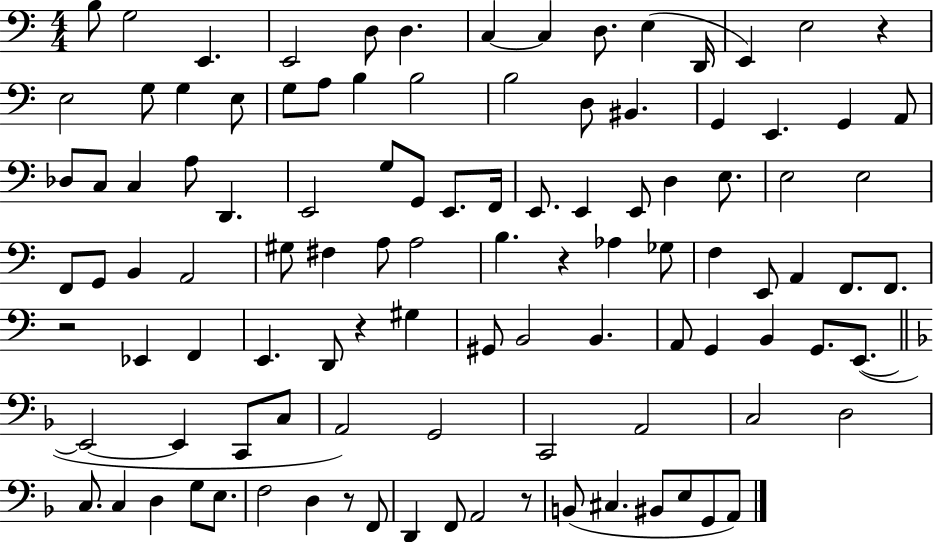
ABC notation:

X:1
T:
M:4/4
L:1/8
K:C clef=bass
B, G,4 E,,3 | E,,4 D, D,3 | C,2- C,2 D,3/2 (E,2 D,,/2 | E,,2) E,4 z2 |
E,4 G, G,2 E, | G, A, B,2 B,4 | B,4 D, ^B,,3 | G,,2 E,,3 G,,2 A,, |
_D, C, C,2 A, =D,,3 | E,,4 G, G,, E,,3/2 F,,/2 | E,,3/2 E,,2 E,, D,2 E,3/2 | E,4 E,4 |
F,, G,, B,,2 A,,4 | ^G, ^F,2 A, A,4 | B,3 z2 _A,2 _G, | F,2 E,, A,,2 F,,3/2 F,,3/2 |
z4 _E,,2 F,,2 | E,,3 D,, z2 ^G,2 | ^G,, B,,4 B,,3 | A,, G,,2 B,,2 G,,3/2 (E,,3/2- ||
K:F clef=bass
E,,4- E,,2 C,, C, | A,,4) G,,4 | C,,4 A,,4 | C,4 D,4 |
C,3/2 C,2 D,2 G, E,3/2 | F,4 D,2 z F,, | D,,2 F,, A,,4 z | (=B,, ^C,3 ^B,, E, G,, A,,) |]